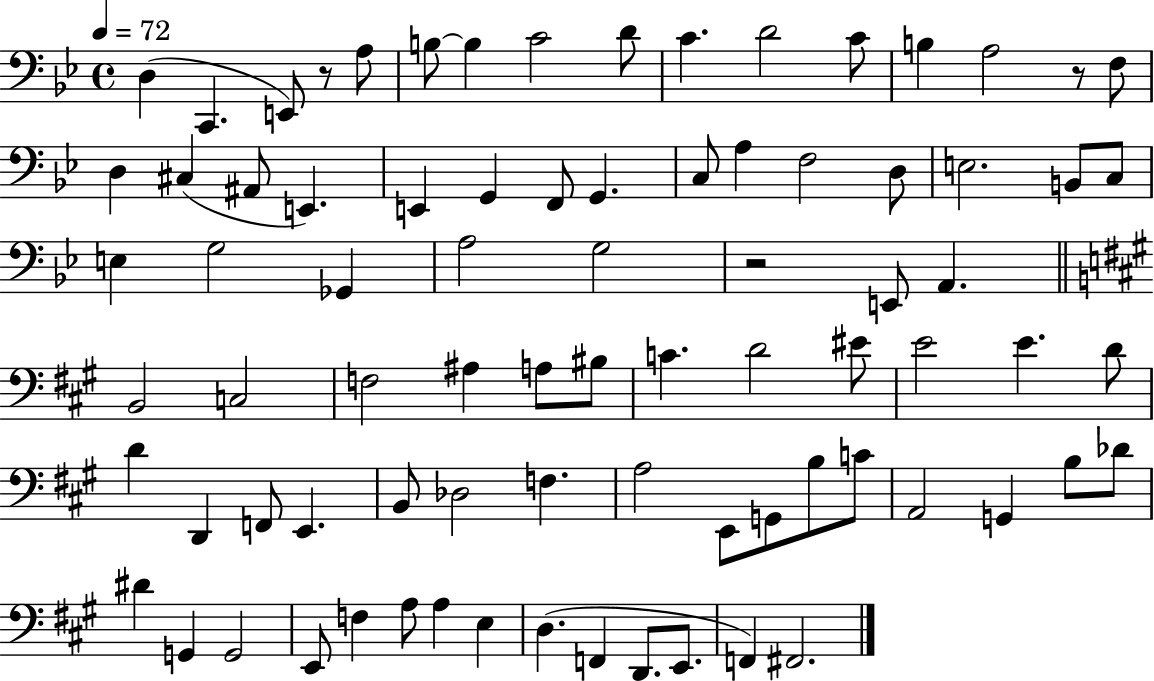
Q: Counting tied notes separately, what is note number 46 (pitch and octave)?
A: E4